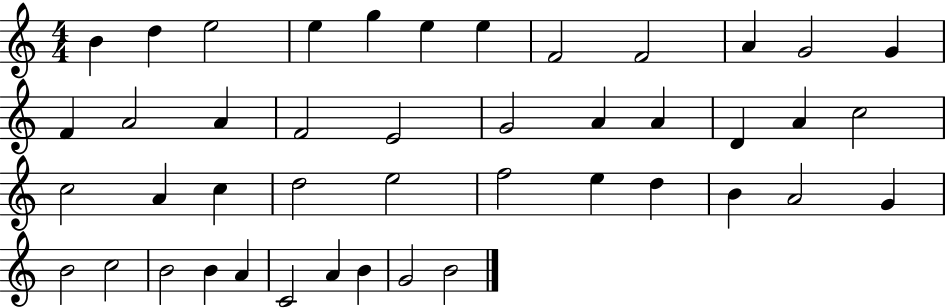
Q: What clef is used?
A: treble